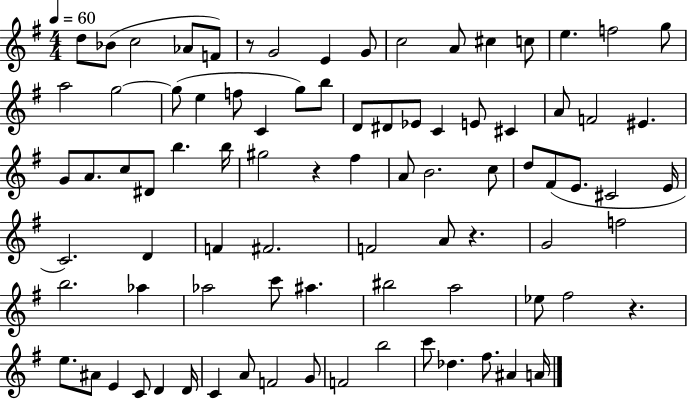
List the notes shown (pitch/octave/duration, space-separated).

D5/e Bb4/e C5/h Ab4/e F4/e R/e G4/h E4/q G4/e C5/h A4/e C#5/q C5/e E5/q. F5/h G5/e A5/h G5/h G5/e E5/q F5/e C4/q G5/e B5/e D4/e D#4/e Eb4/e C4/q E4/e C#4/q A4/e F4/h E#4/q. G4/e A4/e. C5/e D#4/e B5/q. B5/s G#5/h R/q F#5/q A4/e B4/h. C5/e D5/e F#4/e E4/e. C#4/h E4/s C4/h. D4/q F4/q F#4/h. F4/h A4/e R/q. G4/h F5/h B5/h. Ab5/q Ab5/h C6/e A#5/q. B#5/h A5/h Eb5/e F#5/h R/q. E5/e. A#4/e E4/q C4/e D4/q D4/s C4/q A4/e F4/h G4/e F4/h B5/h C6/e Db5/q. F#5/e. A#4/q A4/s